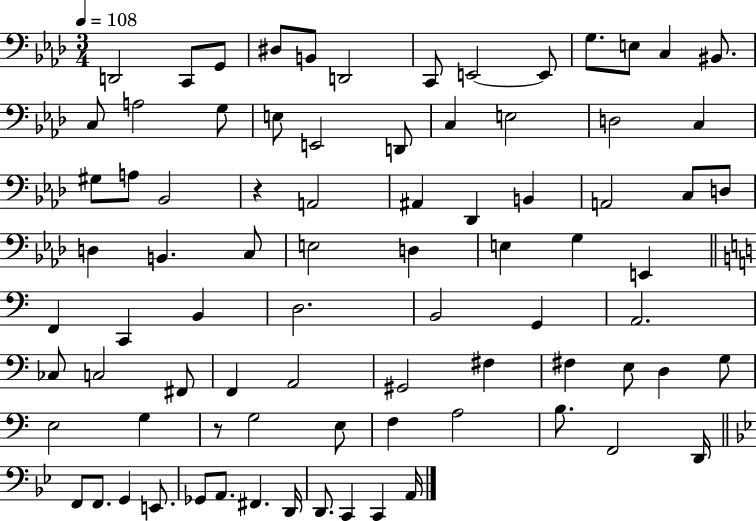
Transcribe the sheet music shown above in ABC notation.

X:1
T:
M:3/4
L:1/8
Q:1/4=108
K:Ab clef=bass
=D,,4 C,, G,, | ^D, =B,, =D,,4 | C,, =E,,4- =E,, | G,3/2 =E, C,2 ^B,,3/2 |
C, =A,4 G, | =E, =E,,4 =D,, | C,2 =E,4 | =D,4 C,2 |
^G, =A, B,,4 | z2 =A,,4 | ^A,,2 D,,2 =B,,2 | =A,,4 C, =D, |
=D,2 =B,,3 C, | =E,4 =D,2 | =E,2 G,2 =E,,2 ||
K:C clef=bass
F,,2 C,,2 B,,2 | D,6 | B,,4 G,,2 | A,,6 |
_C, =C,4 ^F,, | F,,2 A,,4 | ^G,,4 ^F,2 | ^F,2 E, D,2 G, |
E,4 G,2 | z G,4 E, | F,2 A,4 | B,3/2 F,,4 D,,/2 ||
K:Bb clef=bass
F,, F,,3/2 G,,2 =E,,3/2 | _G,, A,,3/2 ^F,,3 D,,/2 | D,,3/2 C,,2 C,,2 A,,/2 |]